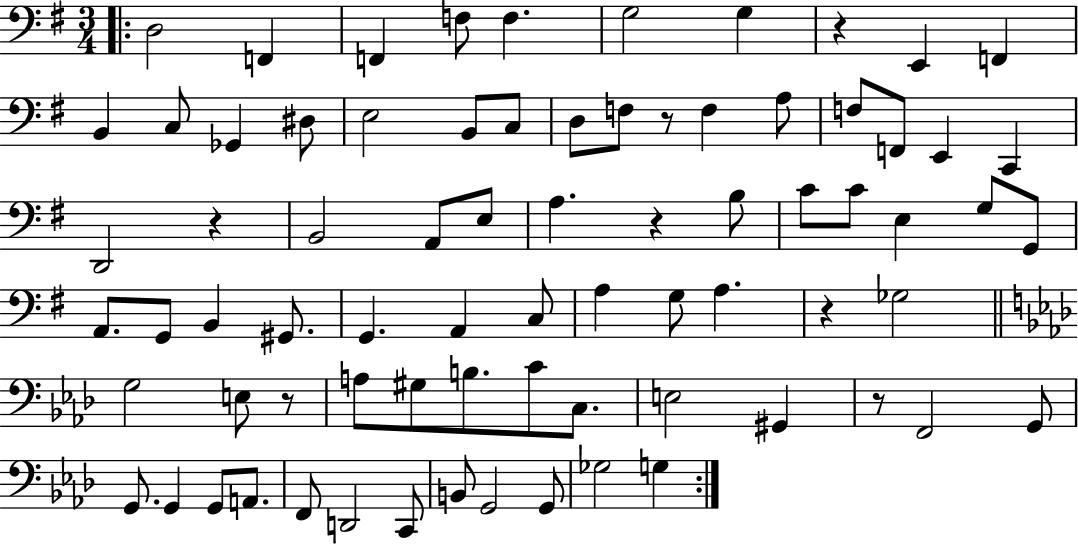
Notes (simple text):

D3/h F2/q F2/q F3/e F3/q. G3/h G3/q R/q E2/q F2/q B2/q C3/e Gb2/q D#3/e E3/h B2/e C3/e D3/e F3/e R/e F3/q A3/e F3/e F2/e E2/q C2/q D2/h R/q B2/h A2/e E3/e A3/q. R/q B3/e C4/e C4/e E3/q G3/e G2/e A2/e. G2/e B2/q G#2/e. G2/q. A2/q C3/e A3/q G3/e A3/q. R/q Gb3/h G3/h E3/e R/e A3/e G#3/e B3/e. C4/e C3/e. E3/h G#2/q R/e F2/h G2/e G2/e. G2/q G2/e A2/e. F2/e D2/h C2/e B2/e G2/h G2/e Gb3/h G3/q